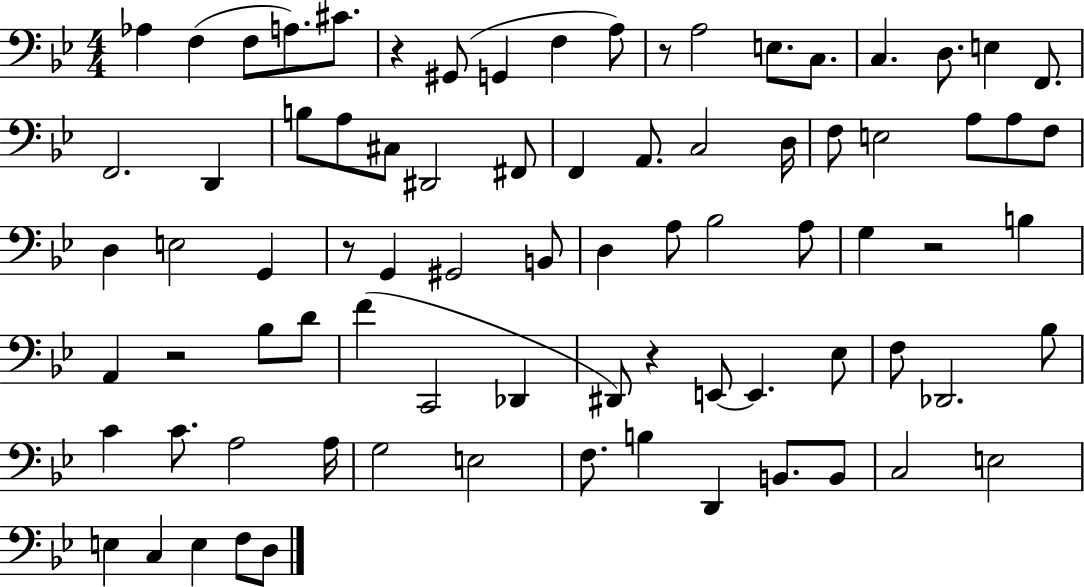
X:1
T:
M:4/4
L:1/8
K:Bb clef=bass
_A,2 (F,2 F, =A,3/2) ^C3/2 | z2 (^G,, =G,,2 F,2 A,) | z A,4 =E,3/2 C,3/2 | C,3 D,3/2 =E,2 F,,3/2 |
F,,6 D,,2 | =B, A, ^C, ^D,,4 ^F,, | F,,2 A,,3/2 C,4 D,/2 | F, =E,4 A, A, F, |
D,2 =E,4 G,,2 | z G,,2 ^G,,4 =B,, | D,2 A, B,4 A, | G,2 z4 =B,2 |
A,,2 z4 B, D | (F2 C,,4 _D,,2 | ^D,,) z2 =E,,- =E,,3 _E, | F, _D,,6 B, |
C2 C3/2 A,4 A,/2 | G,4 =E,4 | F,3/2 =B,2 D,,2 =B,,3/2 =B,, | C,4 =E,4 |
=E,2 C,2 =E,2 F, D, |]